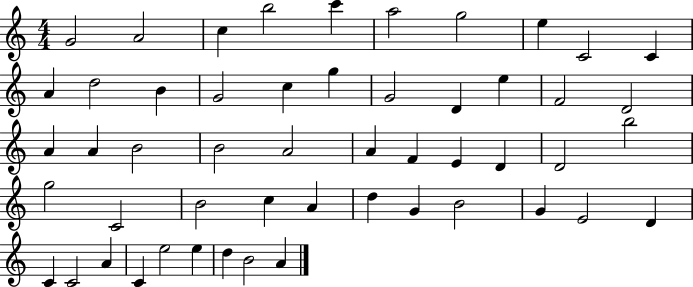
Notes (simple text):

G4/h A4/h C5/q B5/h C6/q A5/h G5/h E5/q C4/h C4/q A4/q D5/h B4/q G4/h C5/q G5/q G4/h D4/q E5/q F4/h D4/h A4/q A4/q B4/h B4/h A4/h A4/q F4/q E4/q D4/q D4/h B5/h G5/h C4/h B4/h C5/q A4/q D5/q G4/q B4/h G4/q E4/h D4/q C4/q C4/h A4/q C4/q E5/h E5/q D5/q B4/h A4/q